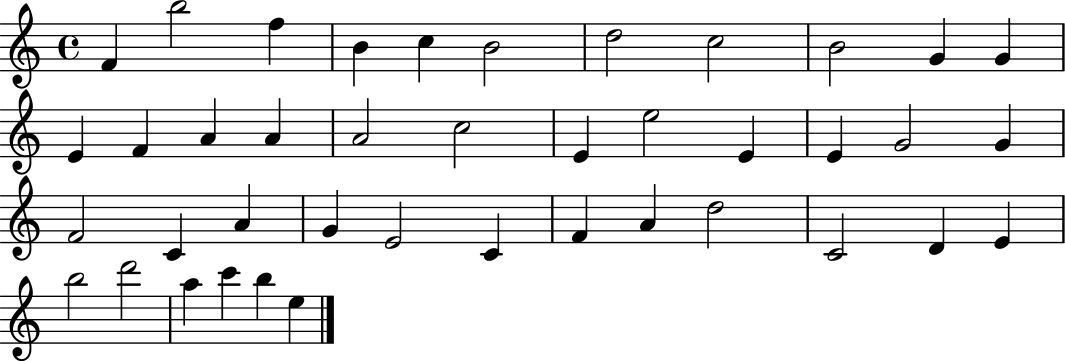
F4/q B5/h F5/q B4/q C5/q B4/h D5/h C5/h B4/h G4/q G4/q E4/q F4/q A4/q A4/q A4/h C5/h E4/q E5/h E4/q E4/q G4/h G4/q F4/h C4/q A4/q G4/q E4/h C4/q F4/q A4/q D5/h C4/h D4/q E4/q B5/h D6/h A5/q C6/q B5/q E5/q